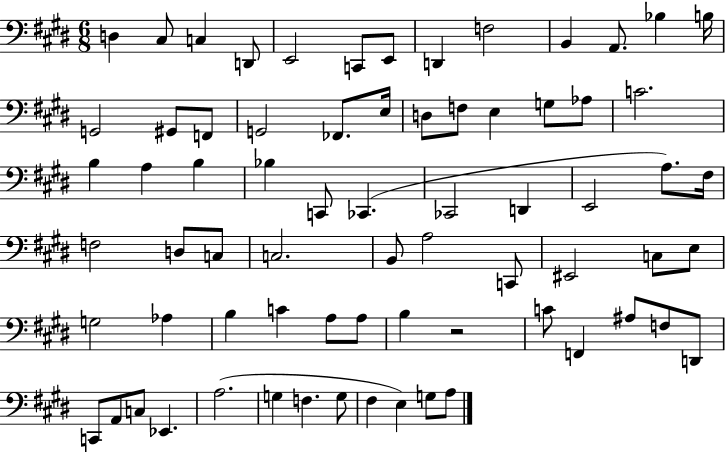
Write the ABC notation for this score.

X:1
T:
M:6/8
L:1/8
K:E clef=bass
=D,2 C, =C,2 =D,, | E,,4 =C,, E,, | =D,,2 =F,4 | B,,2 A,,3/2 _B,2 =B,/2 |
=G,,4 ^G,, =F,, | =G,,4 _F,,3/2 E,/2 | =D, =F, E,2 =G, _A, | =C6 |
B,2 A,2 B,2 | _B,2 =C,, (_C,,3 | _C,,4 =D,,2 | E,,4 A,3/2) F,/2 |
=F,4 =D, =C, | =C,6 | B,, A,4 =C,, | ^E,,4 =C, =E, |
=G,4 _A,2 | B,2 =C2 A, A, | B,2 z4 | =C =F,,2 ^A, =F, =D,, |
=C,, A,, =C, _E,,3 | (A,6 | =G,2 =F,3 =G, | F,2 E,2) =G, A, |]